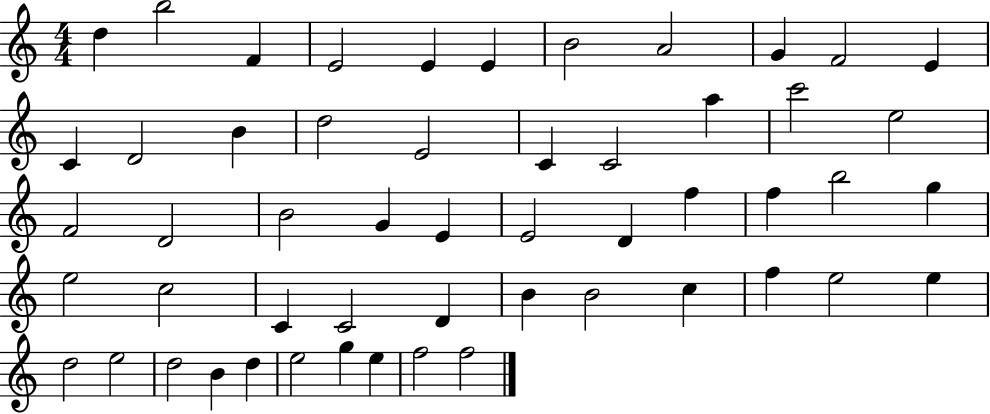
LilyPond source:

{
  \clef treble
  \numericTimeSignature
  \time 4/4
  \key c \major
  d''4 b''2 f'4 | e'2 e'4 e'4 | b'2 a'2 | g'4 f'2 e'4 | \break c'4 d'2 b'4 | d''2 e'2 | c'4 c'2 a''4 | c'''2 e''2 | \break f'2 d'2 | b'2 g'4 e'4 | e'2 d'4 f''4 | f''4 b''2 g''4 | \break e''2 c''2 | c'4 c'2 d'4 | b'4 b'2 c''4 | f''4 e''2 e''4 | \break d''2 e''2 | d''2 b'4 d''4 | e''2 g''4 e''4 | f''2 f''2 | \break \bar "|."
}